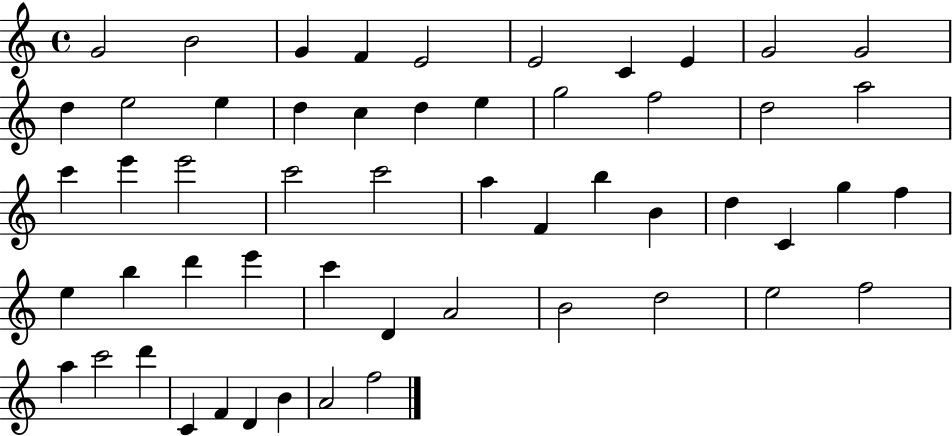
{
  \clef treble
  \time 4/4
  \defaultTimeSignature
  \key c \major
  g'2 b'2 | g'4 f'4 e'2 | e'2 c'4 e'4 | g'2 g'2 | \break d''4 e''2 e''4 | d''4 c''4 d''4 e''4 | g''2 f''2 | d''2 a''2 | \break c'''4 e'''4 e'''2 | c'''2 c'''2 | a''4 f'4 b''4 b'4 | d''4 c'4 g''4 f''4 | \break e''4 b''4 d'''4 e'''4 | c'''4 d'4 a'2 | b'2 d''2 | e''2 f''2 | \break a''4 c'''2 d'''4 | c'4 f'4 d'4 b'4 | a'2 f''2 | \bar "|."
}